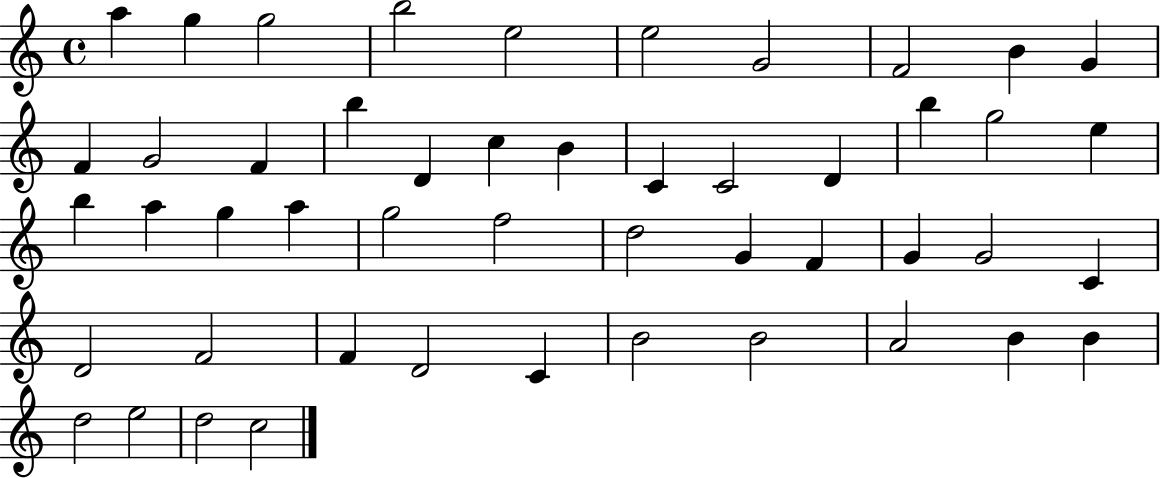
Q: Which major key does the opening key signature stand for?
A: C major